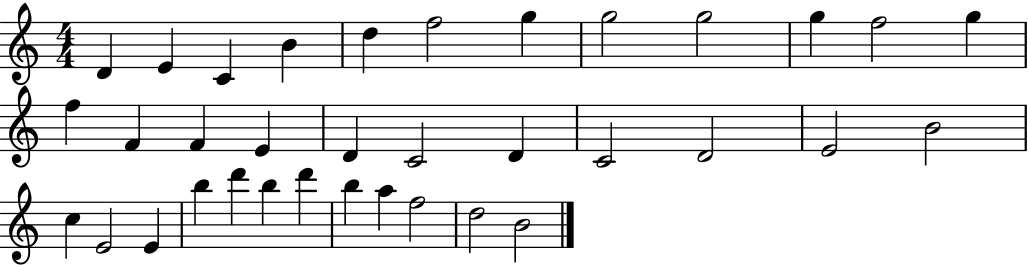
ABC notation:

X:1
T:
M:4/4
L:1/8
K:C
D2 E2 C2 B2 | d2 f4 g2 | g4 g4 | g2 f4 g2 |
f2 F2 F2 E2 | D2 C4 D2 | C4 D4 | E4 B4 |
c2 E4 E2 | b2 d'2 b2 d'2 | b2 a2 f4 | d4 B4 |]